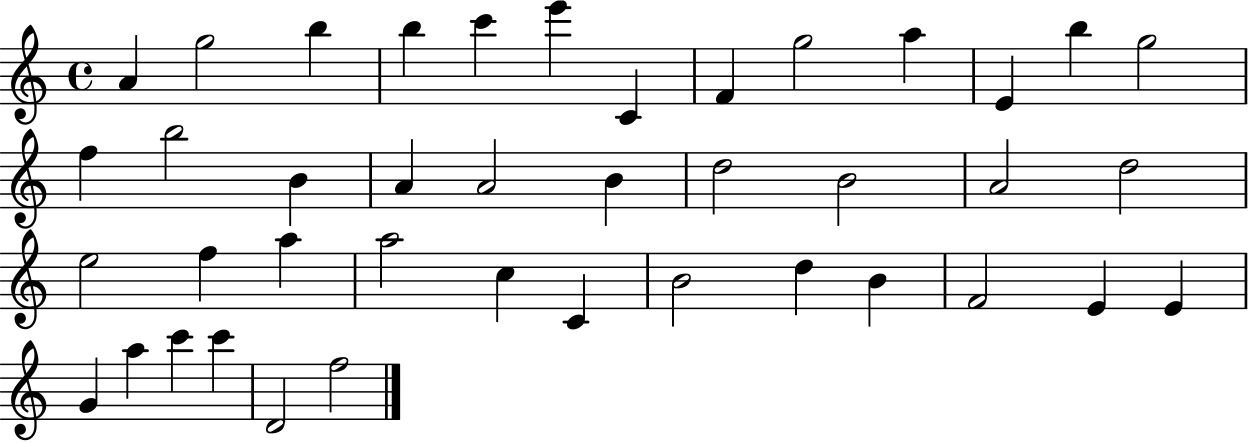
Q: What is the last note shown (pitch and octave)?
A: F5